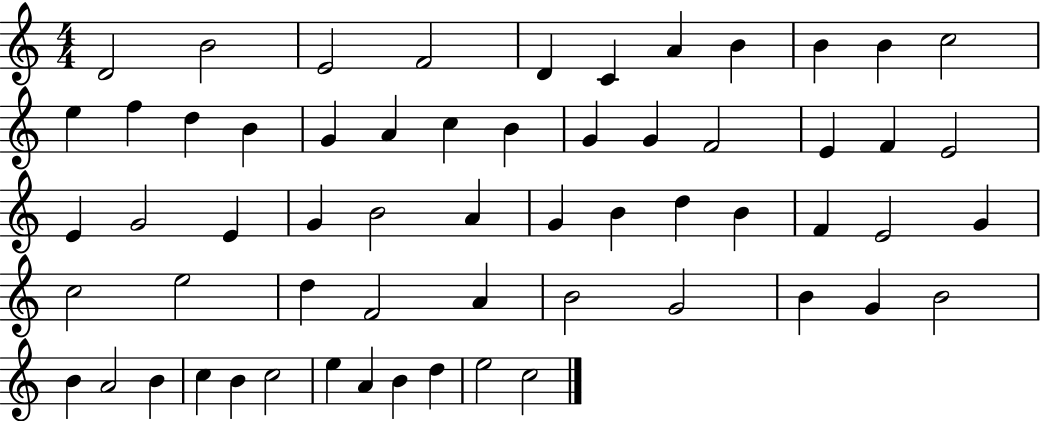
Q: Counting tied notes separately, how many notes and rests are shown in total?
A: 60